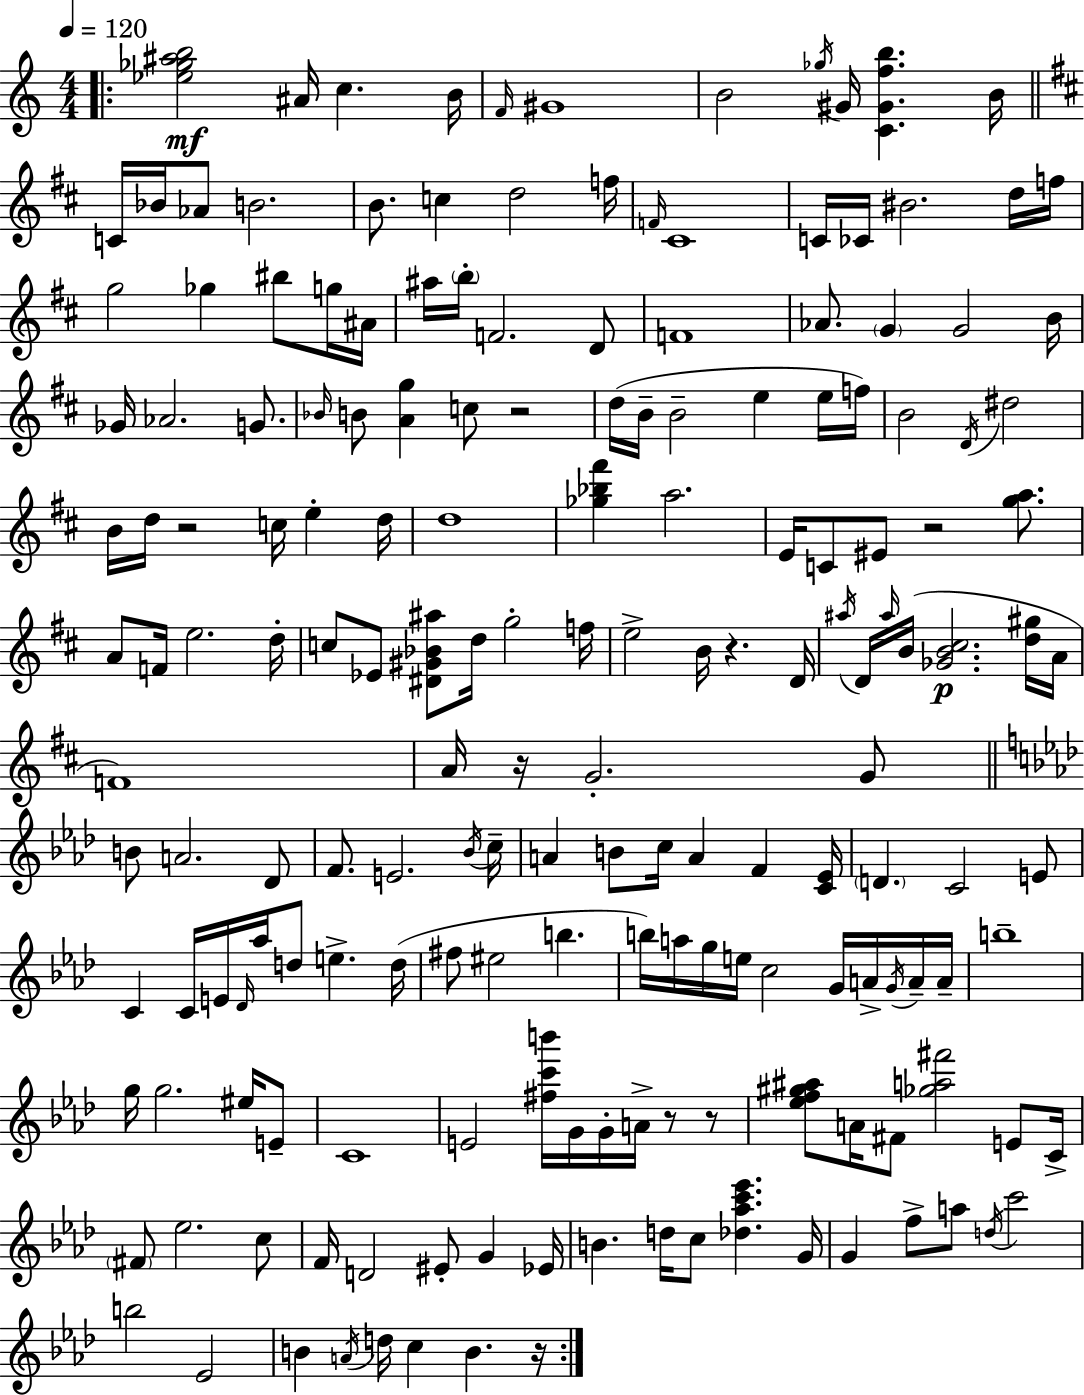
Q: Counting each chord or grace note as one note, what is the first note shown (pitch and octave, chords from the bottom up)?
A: [Eb5,Gb5,A#5,B5]